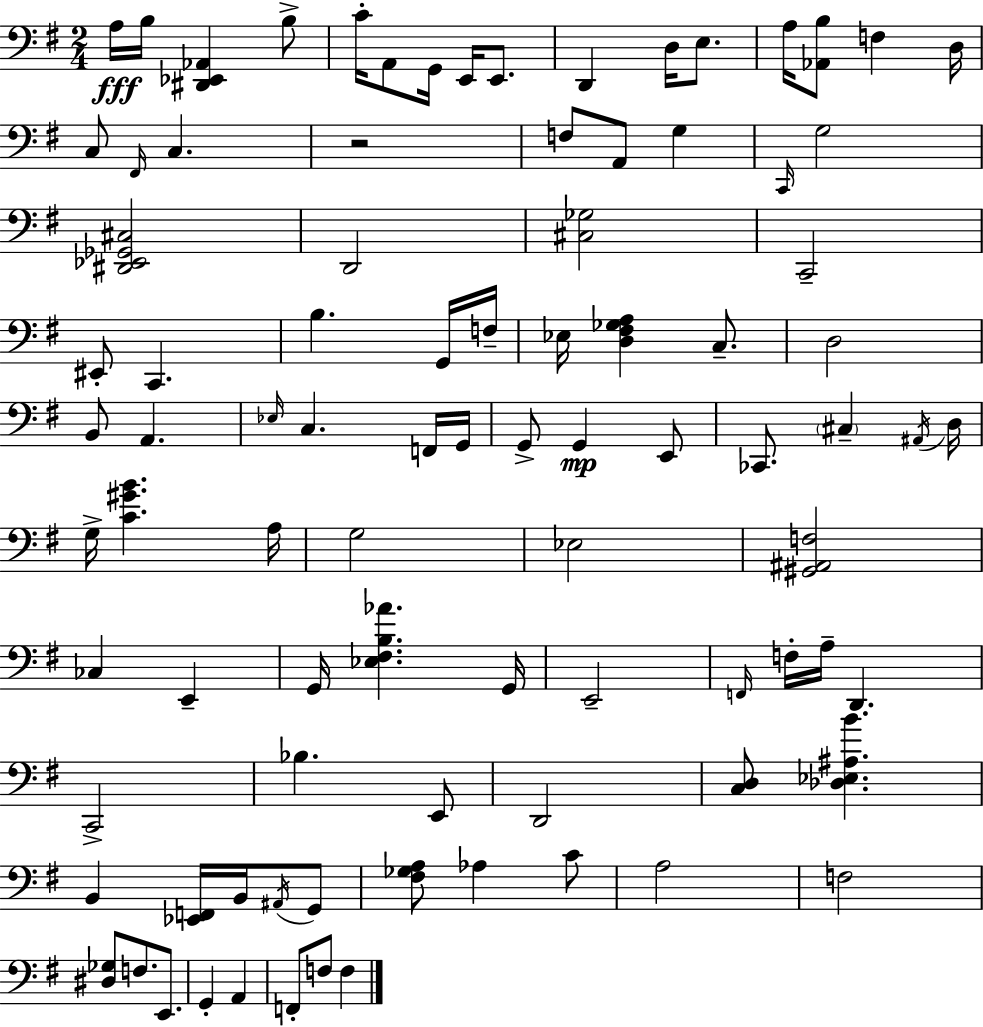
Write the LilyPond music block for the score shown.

{
  \clef bass
  \numericTimeSignature
  \time 2/4
  \key g \major
  a16\fff b16 <dis, ees, aes,>4 b8-> | c'16-. a,8 g,16 e,16 e,8. | d,4 d16 e8. | a16 <aes, b>8 f4 d16 | \break c8 \grace { fis,16 } c4. | r2 | f8 a,8 g4 | \grace { c,16 } g2 | \break <dis, ees, ges, cis>2 | d,2 | <cis ges>2 | c,2-- | \break eis,8-. c,4. | b4. g,16 f16-- | ees16 <d fis ges a>4 c8.-- | d2 | \break b,8 a,4. | \grace { ees16 } c4. f,16 g,16 | g,8-> g,4\mp e,8 | ces,8. \parenthesize cis4-- \acciaccatura { ais,16 } d16 | \break g16-> <c' gis' b'>4. a16 | g2 | ees2 | <gis, ais, f>2 | \break ces4 e,4-- | g,16 <ees fis b aes'>4. g,16 | e,2-- | \grace { f,16 } f16-. a16-- d,4. | \break c,2-> | bes4. e,8 | d,2 | <c d>8 <des ees ais b'>4. | \break b,4 <ees, f,>16 b,16 \acciaccatura { ais,16 } g,8 | <fis ges a>8 aes4 c'8 | a2 | f2 | \break <dis ges>8 f8. e,8. | g,4-. a,4 | f,8-. f8 f4 | \bar "|."
}